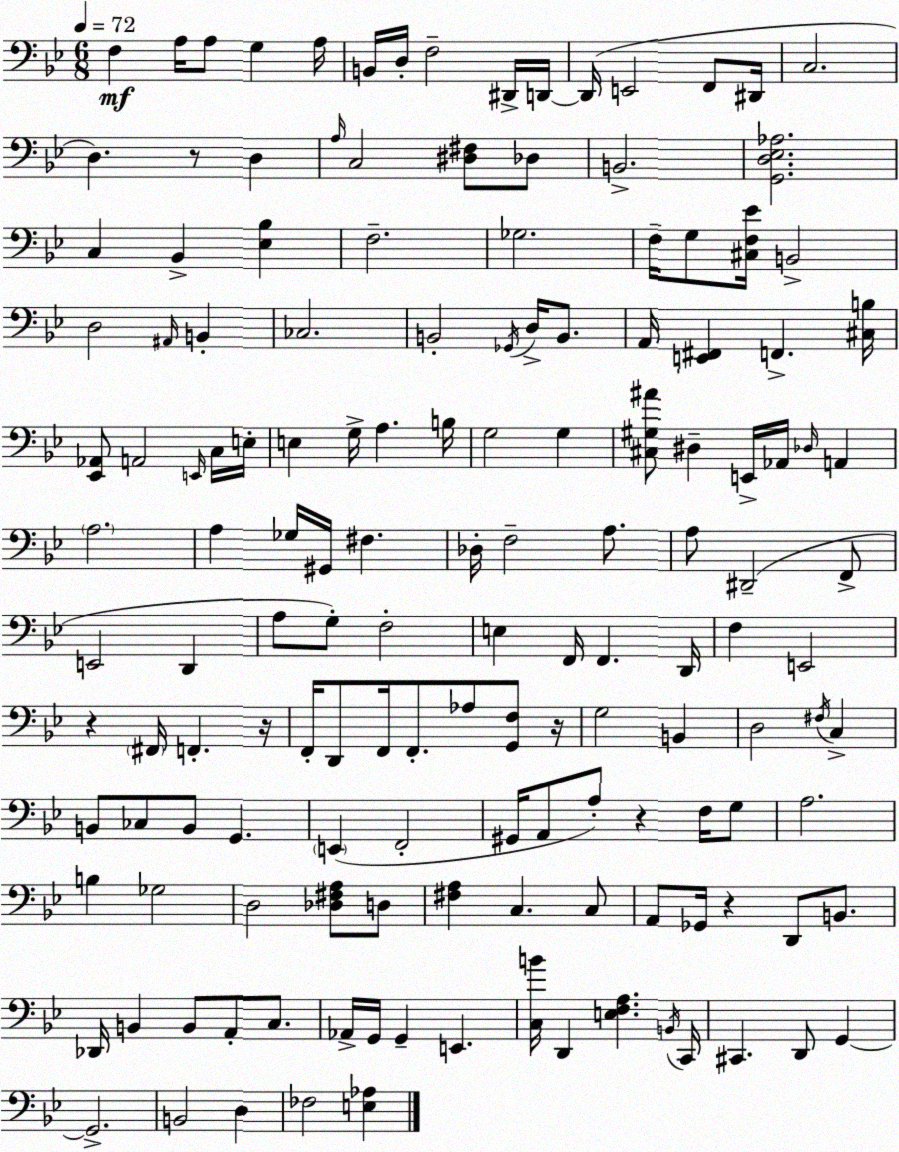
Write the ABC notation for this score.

X:1
T:
M:6/8
L:1/8
Q:1/4=72
K:Bb clef=bass
!mf!F,2 A,/2 A, G,2 A,/2 | =B,,/2 .D,/2 !tenuto!F,4 !accent!^D,,/2 =D,,/2- | (D,,/2 =E,,4 F,, ^D,,/2 | C,6 |
D,3) z D,2 | {A,/2} C,4 [^D,^F,] _D, | !accent!=B,,6 | [G,,D,E,_A,]6 |
C,2 !accent!B,,2 [E,B,]2 | !tenuto!F,6 | _G,6 | !tenuto!F,/2 G, [^C,F,E]/2 !accent!=B,,4 |
D,4 {^A,,/2} .=B,,2 | _C,6 | .=B,,4 {/_G,,/2} !accent!D,/2 =B,,3/2 | A,,/2 [=E,,^F,,]2 !accent!=F,,3 [^C,=B,]/2 |
[E,,_A,,] =A,,4 {=E,,/2} C,/2 .=E,/2 | =E,2 !accent!G,/2 A,3 =B,/2 | G,4 G,2 | [^C,^G,^A] !tenuto!^D,2 !accent!=E,,/2 _A,,/2 {_D,/2} =A,,2 |
A,6 | A,2 _G,/2 ^G,,/2 ^F,3 | ._D,/2 !tenuto!F,4 A,3/2 | A, (!tenuto!^D,,4 !accent!F,, |
=E,,4 D,,2 | A, .G,) .F,4 | =E,2 F,,/2 F,,3 D,,/2 | F,2 =E,,4 |
z2 ^F,,/2 .=F,,3 z/2 | .F,,/2 D,, F,,/2 .F,,3/2 _A, [G,,F,] z/2 | G,4 =B,,2 | D,4 {/^F,/2} !accent!C,2 |
=B,, _C, =B,, G,,3 | (=E,,2 .F,,4 | ^G,,/2 A,, .A,) z2 F,/2 =G, | A,6 |
=B,2 _G,4 | D,4 [_D,^F,A,] =D, | [^F,A,]2 C,3 C, | A,, _G,,/2 z2 D,, =B,,3/2 |
_D,,/2 =B,,2 =B,, .A,, C,3/2 | !accent!_A,,/2 G,,/2 !tenuto!G,,2 =E,,3 | [C,=B]/2 D,,2 [=E,F,A,]3 {/=B,,/2} C,,/2 | ^C,,3 D,, G,,2- |
!accent!G,,6 | =B,,4 D,2 | _F,4 [=E,_A,]2 |]